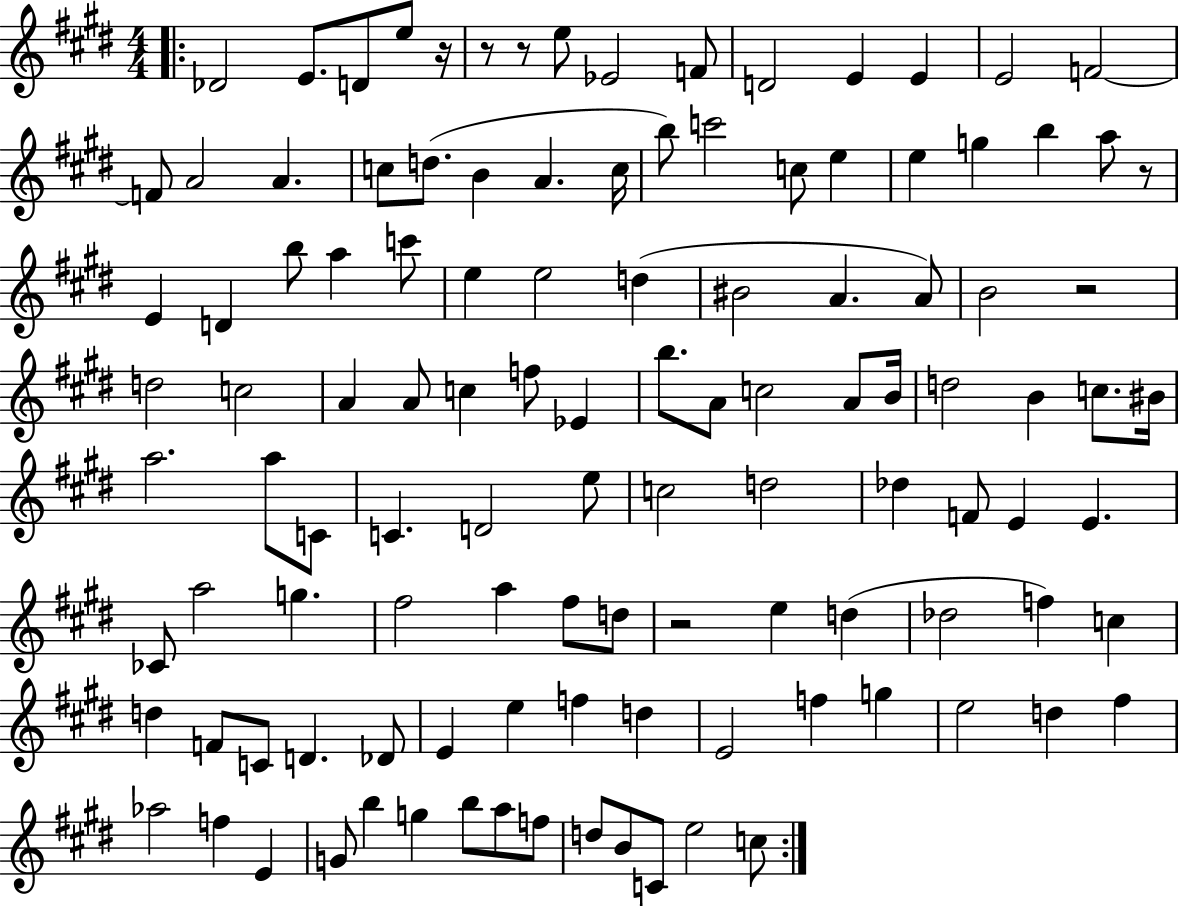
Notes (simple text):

Db4/h E4/e. D4/e E5/e R/s R/e R/e E5/e Eb4/h F4/e D4/h E4/q E4/q E4/h F4/h F4/e A4/h A4/q. C5/e D5/e. B4/q A4/q. C5/s B5/e C6/h C5/e E5/q E5/q G5/q B5/q A5/e R/e E4/q D4/q B5/e A5/q C6/e E5/q E5/h D5/q B#4/h A4/q. A4/e B4/h R/h D5/h C5/h A4/q A4/e C5/q F5/e Eb4/q B5/e. A4/e C5/h A4/e B4/s D5/h B4/q C5/e. B#4/s A5/h. A5/e C4/e C4/q. D4/h E5/e C5/h D5/h Db5/q F4/e E4/q E4/q. Cb4/e A5/h G5/q. F#5/h A5/q F#5/e D5/e R/h E5/q D5/q Db5/h F5/q C5/q D5/q F4/e C4/e D4/q. Db4/e E4/q E5/q F5/q D5/q E4/h F5/q G5/q E5/h D5/q F#5/q Ab5/h F5/q E4/q G4/e B5/q G5/q B5/e A5/e F5/e D5/e B4/e C4/e E5/h C5/e